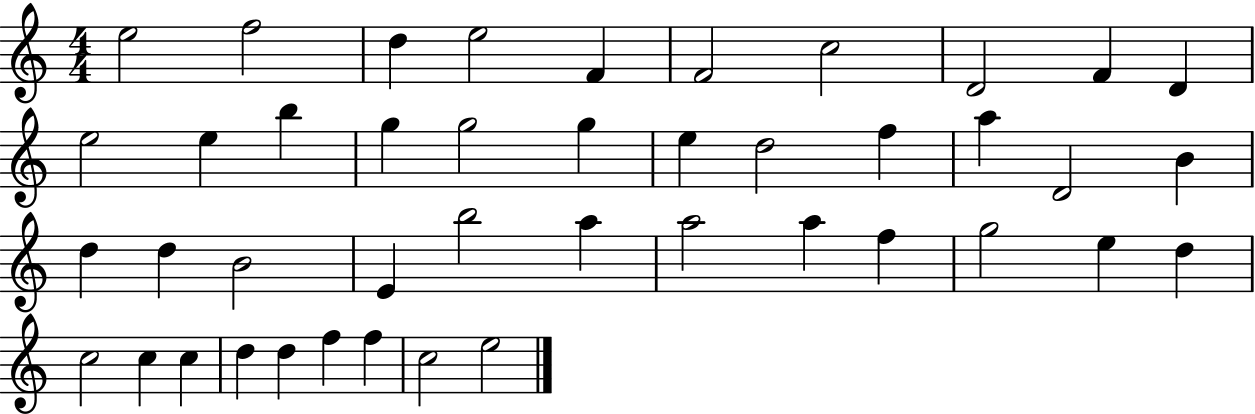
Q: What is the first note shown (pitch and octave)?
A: E5